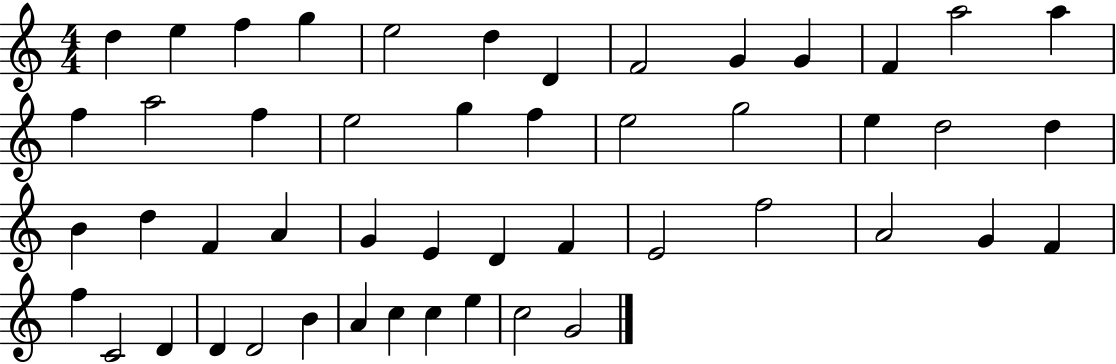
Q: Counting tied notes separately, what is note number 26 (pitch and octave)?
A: D5